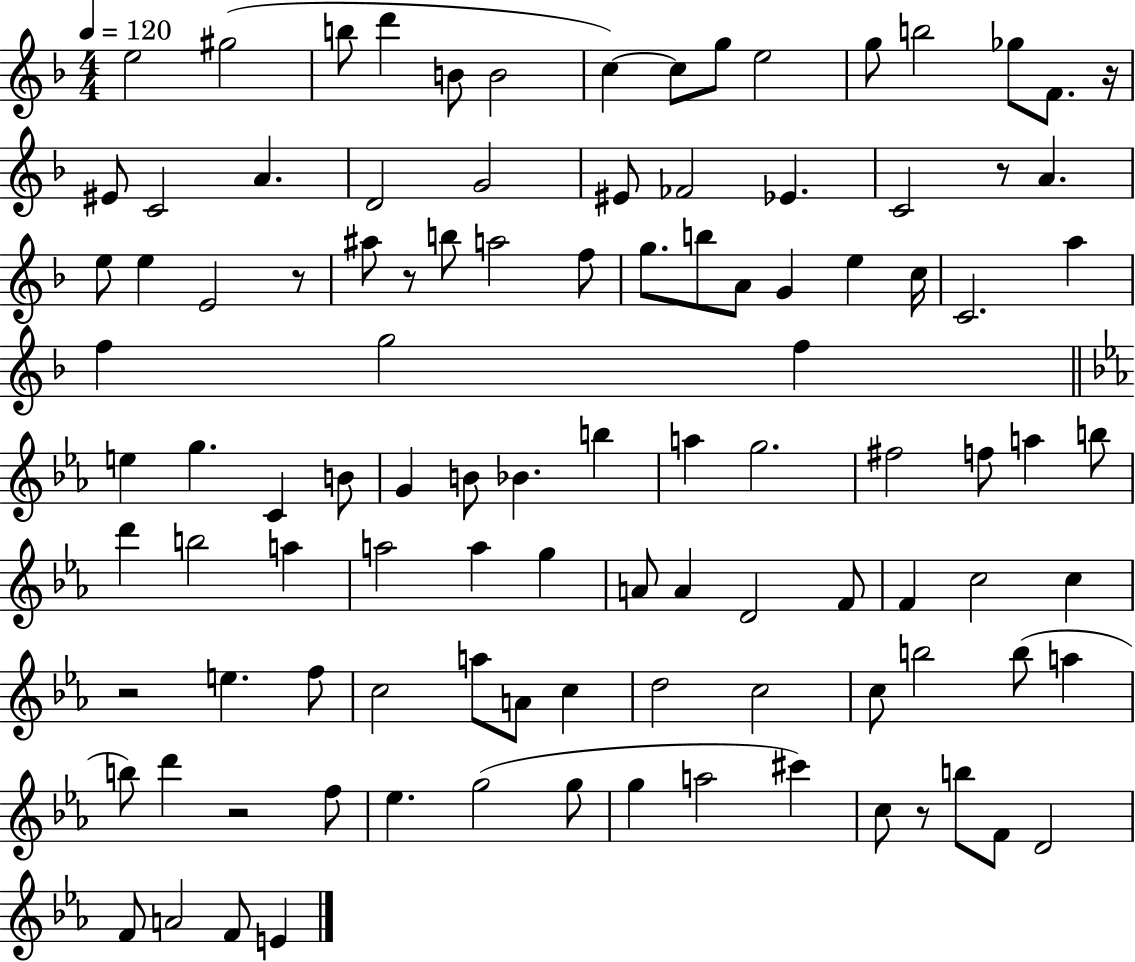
E5/h G#5/h B5/e D6/q B4/e B4/h C5/q C5/e G5/e E5/h G5/e B5/h Gb5/e F4/e. R/s E#4/e C4/h A4/q. D4/h G4/h E#4/e Fb4/h Eb4/q. C4/h R/e A4/q. E5/e E5/q E4/h R/e A#5/e R/e B5/e A5/h F5/e G5/e. B5/e A4/e G4/q E5/q C5/s C4/h. A5/q F5/q G5/h F5/q E5/q G5/q. C4/q B4/e G4/q B4/e Bb4/q. B5/q A5/q G5/h. F#5/h F5/e A5/q B5/e D6/q B5/h A5/q A5/h A5/q G5/q A4/e A4/q D4/h F4/e F4/q C5/h C5/q R/h E5/q. F5/e C5/h A5/e A4/e C5/q D5/h C5/h C5/e B5/h B5/e A5/q B5/e D6/q R/h F5/e Eb5/q. G5/h G5/e G5/q A5/h C#6/q C5/e R/e B5/e F4/e D4/h F4/e A4/h F4/e E4/q